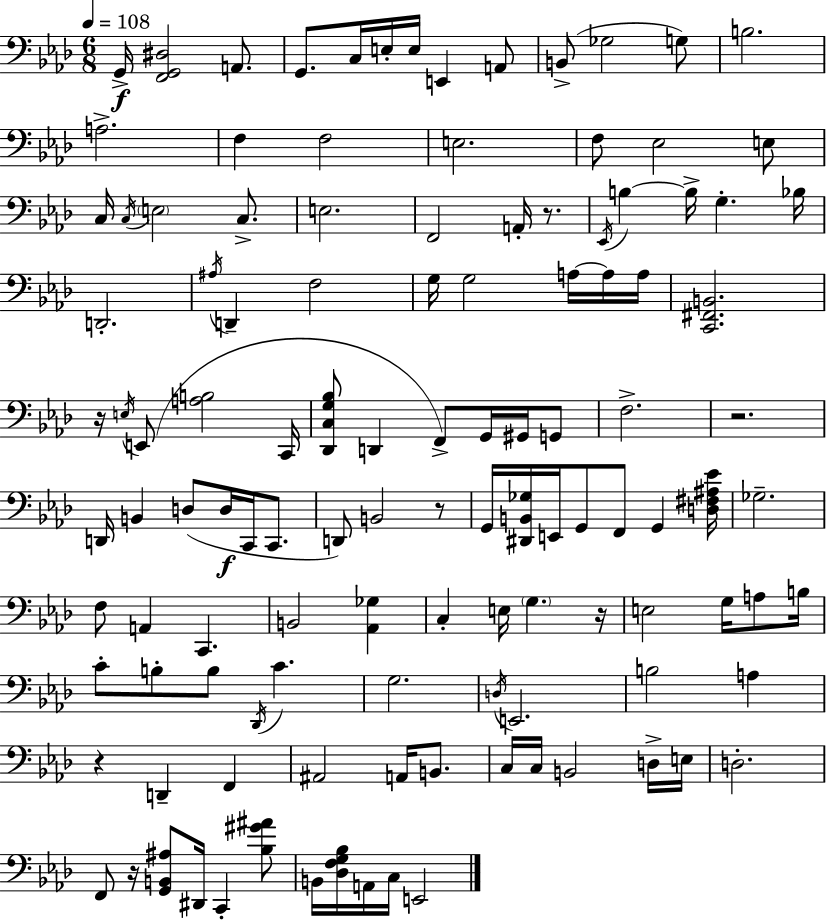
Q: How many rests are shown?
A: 7